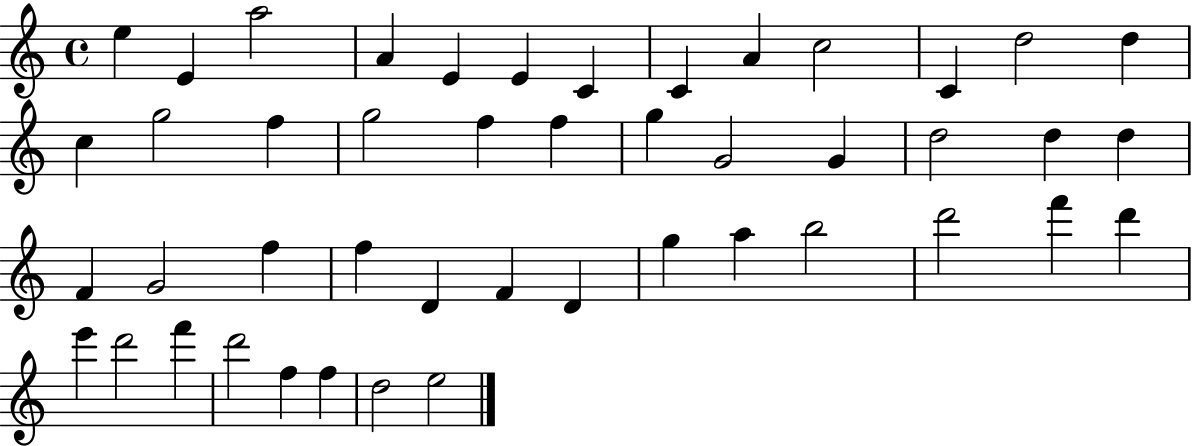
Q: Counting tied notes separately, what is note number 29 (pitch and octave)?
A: F5